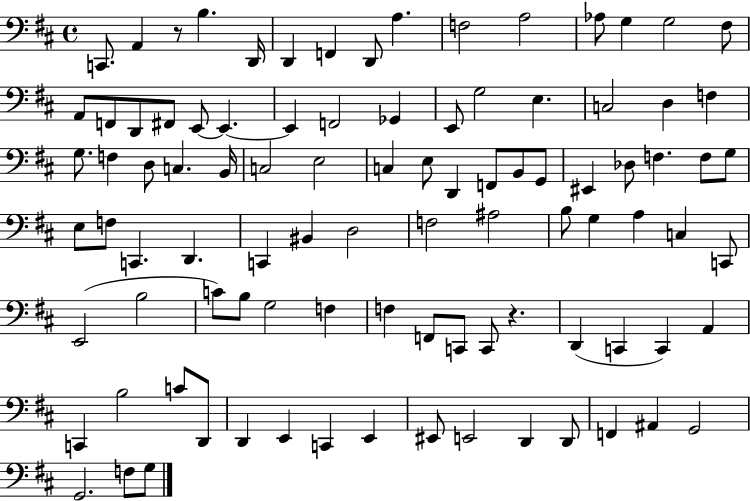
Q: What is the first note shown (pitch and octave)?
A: C2